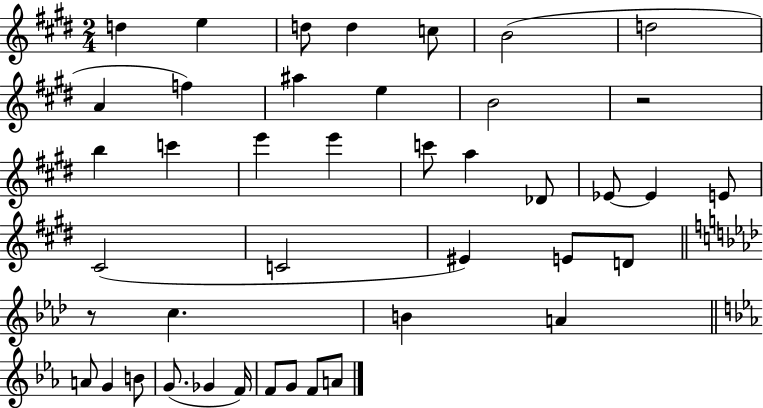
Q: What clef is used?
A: treble